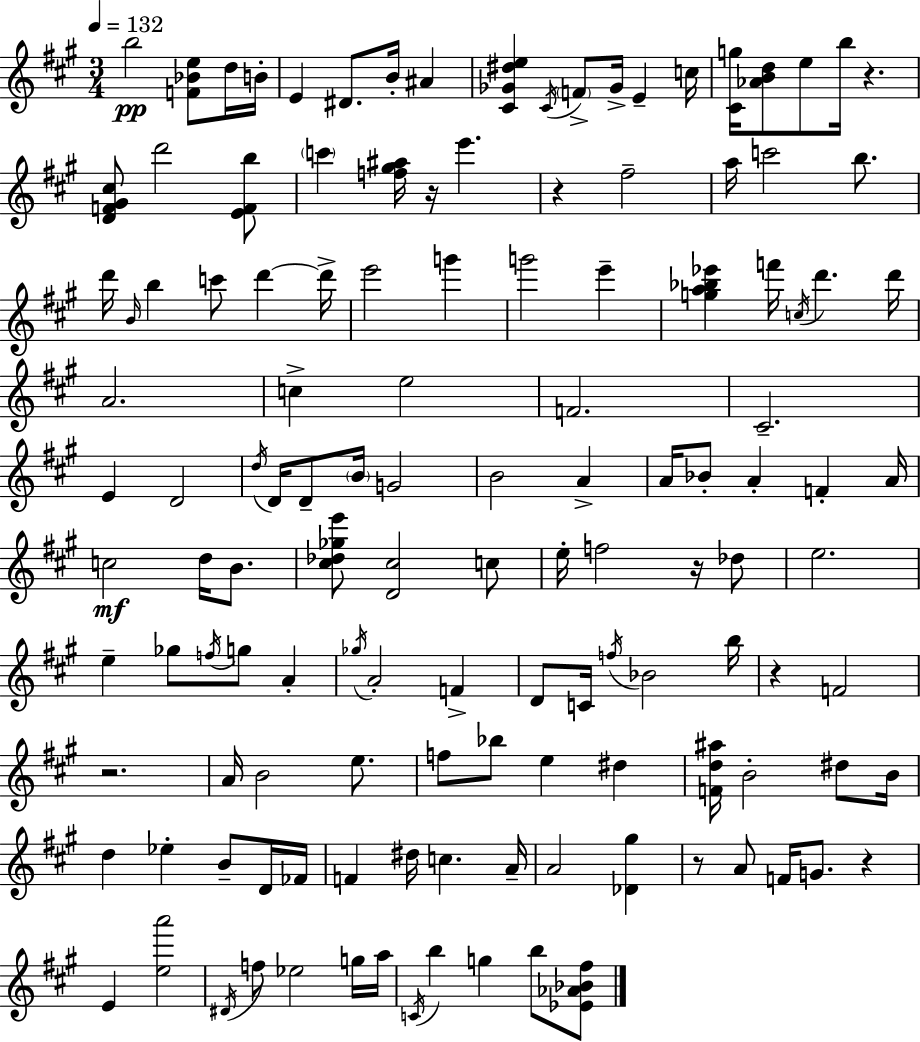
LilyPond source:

{
  \clef treble
  \numericTimeSignature
  \time 3/4
  \key a \major
  \tempo 4 = 132
  b''2\pp <f' bes' e''>8 d''16 b'16-. | e'4 dis'8. b'16-. ais'4 | <cis' ges' dis'' e''>4 \acciaccatura { cis'16 } \parenthesize f'8-> ges'16-> e'4-- c''16 | <cis' g''>16 <aes' b' d''>8 e''8 b''16 r4. | \break <d' f' gis' cis''>8 d'''2 <e' f' b''>8 | \parenthesize c'''4 <f'' gis'' ais''>16 r16 e'''4. | r4 fis''2-- | a''16 c'''2 b''8. | \break d'''16 \grace { b'16 } b''4 c'''8 d'''4~ d'''16-> | e'''2 g'''4 | g'''2 e'''4-- | <g'' a'' bes'' ees'''>4 f'''16 \acciaccatura { c''16 } d'''4. d'''16 | \break a'2. | c''4-> e''2 | f'2. | cis'2.-- | \break e'4 d'2 | \acciaccatura { d''16 } d'16 d'8-- \parenthesize b'16 g'2 | b'2 a'4-> | a'16 bes'8-. a'4-. f'4-. a'16 | \break c''2\mf d''16 b'8. | <cis'' des'' ges'' e'''>8 <d' cis''>2 c''8 | e''16-. f''2 r16 des''8 | e''2. | \break e''4-- ges''8 \acciaccatura { f''16 } g''8 a'4-. | \acciaccatura { ges''16 } a'2-. f'4-> | d'8 c'16 \acciaccatura { f''16 } bes'2 b''16 | r4 f'2 | \break r2. | a'16 b'2 e''8. | f''8 bes''8 e''4 dis''4 | <f' d'' ais''>16 b'2-. dis''8 b'16 | \break d''4 ees''4-. b'8-- d'16 fes'16 | f'4 dis''16 c''4. a'16-- | a'2 <des' gis''>4 | r8 a'8 f'16 g'8. r4 | \break e'4 <e'' a'''>2 | \acciaccatura { dis'16 } f''8 ees''2 g''16 a''16 | \acciaccatura { c'16 } b''4 g''4 b''8 <ees' aes' bes' fis''>8 | \bar "|."
}